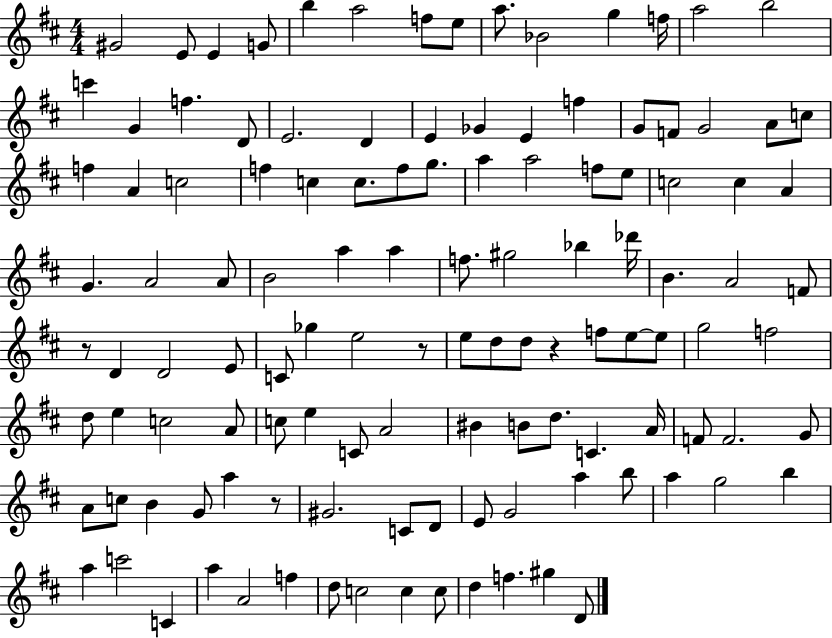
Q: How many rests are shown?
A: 4